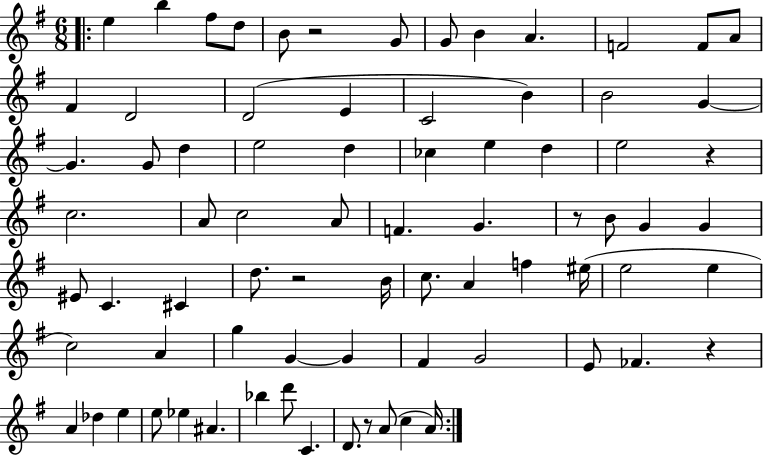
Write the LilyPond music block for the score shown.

{
  \clef treble
  \numericTimeSignature
  \time 6/8
  \key g \major
  \repeat volta 2 { \bar ".|:" e''4 b''4 fis''8 d''8 | b'8 r2 g'8 | g'8 b'4 a'4. | f'2 f'8 a'8 | \break fis'4 d'2 | d'2( e'4 | c'2 b'4) | b'2 g'4~ | \break g'4. g'8 d''4 | e''2 d''4 | ces''4 e''4 d''4 | e''2 r4 | \break c''2. | a'8 c''2 a'8 | f'4. g'4. | r8 b'8 g'4 g'4 | \break eis'8 c'4. cis'4 | d''8. r2 b'16 | c''8. a'4 f''4 eis''16( | e''2 e''4 | \break c''2) a'4 | g''4 g'4~ g'4 | fis'4 g'2 | e'8 fes'4. r4 | \break a'4 des''4 e''4 | e''8 ees''4 ais'4. | bes''4 d'''8 c'4. | d'8. r8 a'8( c''4 a'16) | \break }
}